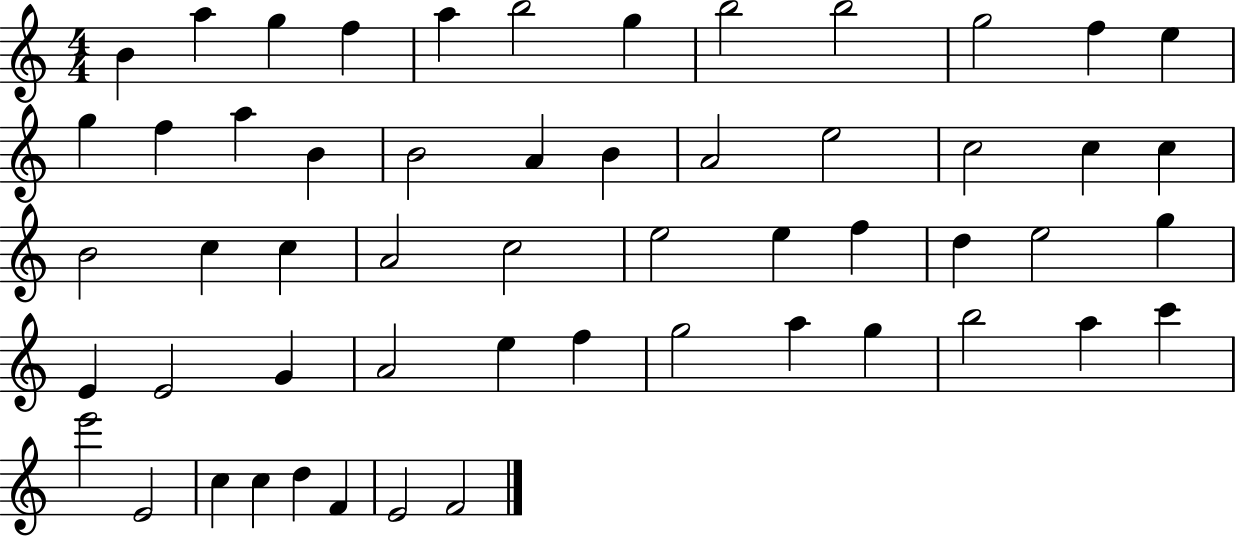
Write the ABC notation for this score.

X:1
T:
M:4/4
L:1/8
K:C
B2 a2 g2 f2 | a2 b4 g2 | b4 b4 | g4 f2 e2 |
g2 f2 a2 B2 | B4 A2 B2 | A4 e4 | c4 c2 c2 |
B4 c2 c2 | A4 c4 | e4 e2 f2 | d2 e4 g2 |
E2 E4 G2 | A4 e2 f2 | g4 a2 g2 | b4 a2 c'2 |
e'4 E4 | c2 c2 d2 F2 | E4 F4 |]